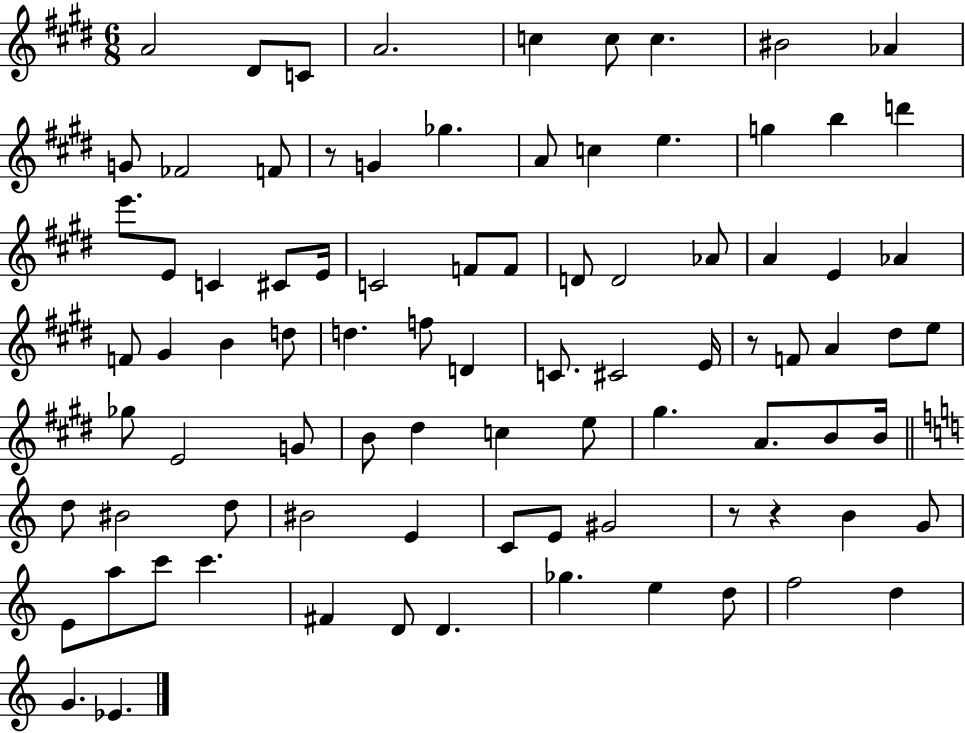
X:1
T:
M:6/8
L:1/8
K:E
A4 D =C | A6 | =c2 =c =c3 | ^B4 _A2 |
=G _F4 =F | z =G2 _g3 | A =c2 e3 | =g2 b2 =d'2 |
e'3/2 E =C2 ^C E/2 | =C4 =F =F | =D =D4 _A | A2 E2 _A2 |
=F G2 B2 =d | =d3 =f =D2 | =C3/2 ^C4 E/2 | z =F A2 d e |
_g E4 =G | B d2 =c2 e | g3 A3/2 B B/2 ||
K:C
d ^B4 d | ^B4 E2 | C E ^G4 | z z2 B2 G |
E a c' c'3 | ^F2 D D3 | _g3 e2 d | f4 d2 |
G3 _E3 |]